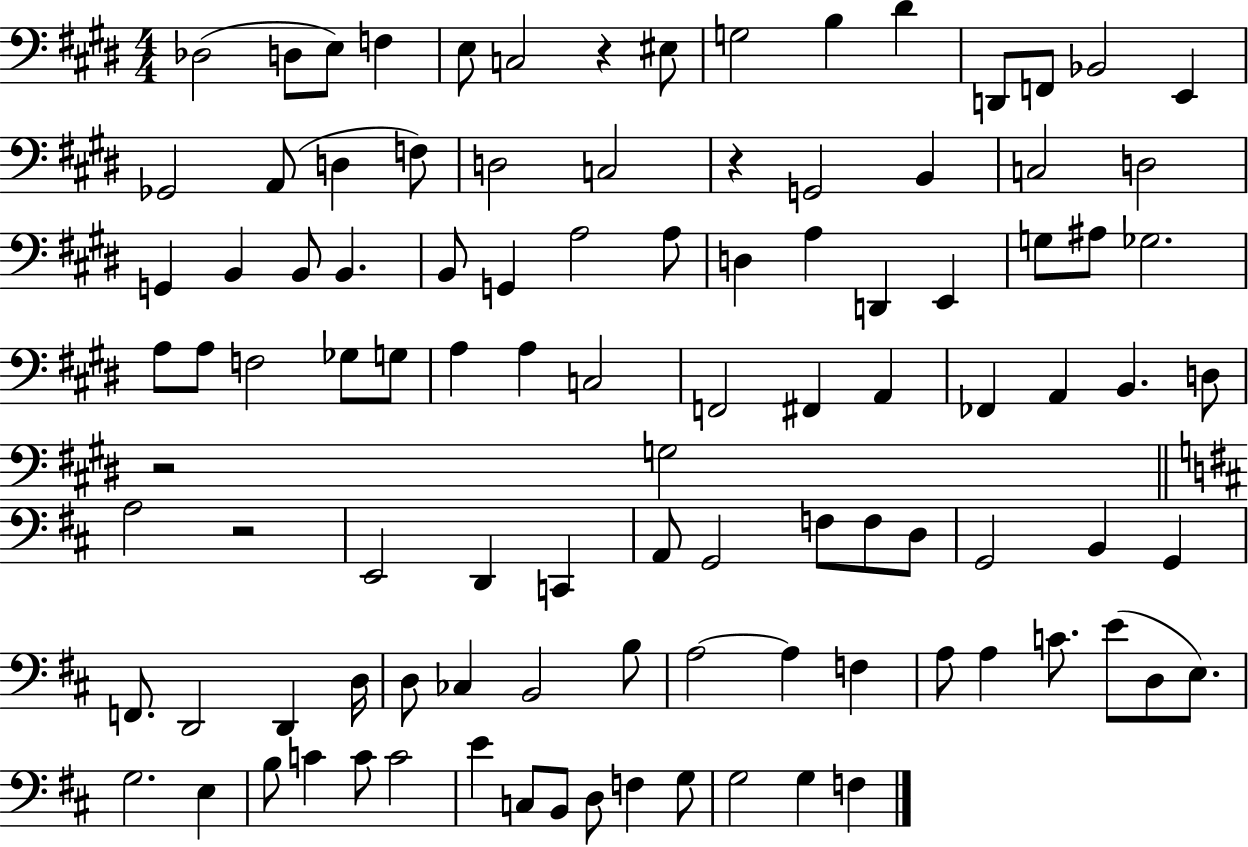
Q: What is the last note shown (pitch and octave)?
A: F3